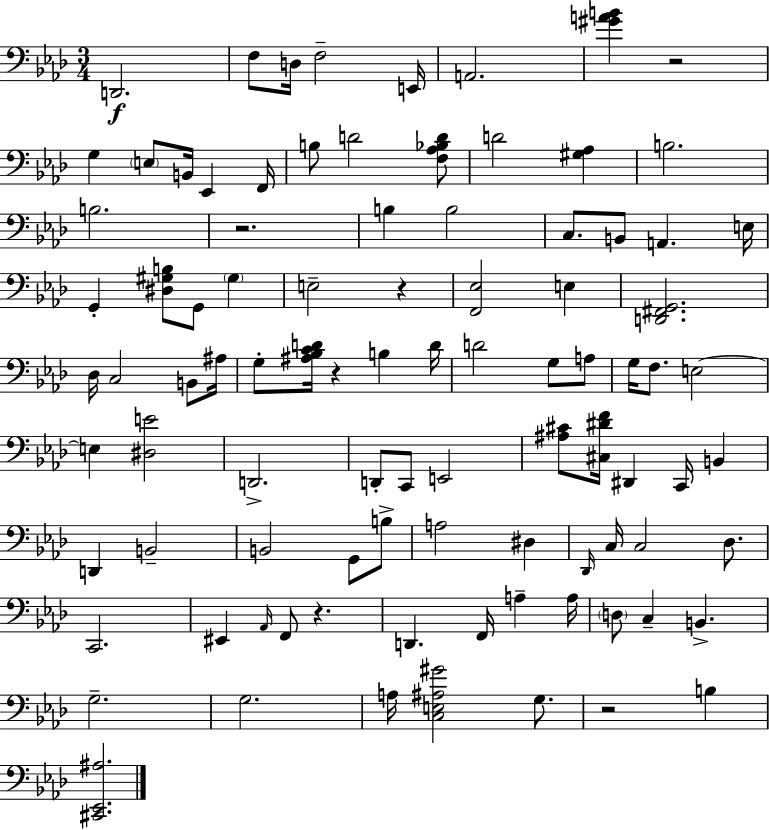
D2/h. F3/e D3/s F3/h E2/s A2/h. [G#4,A4,B4]/q R/h G3/q E3/e B2/s Eb2/q F2/s B3/e D4/h [F3,Ab3,Bb3,D4]/e D4/h [G#3,Ab3]/q B3/h. B3/h. R/h. B3/q B3/h C3/e. B2/e A2/q. E3/s G2/q [D#3,G#3,B3]/e G2/e G#3/q E3/h R/q [F2,Eb3]/h E3/q [D2,F#2,G2]/h. Db3/s C3/h B2/e A#3/s G3/e [A#3,Bb3,C4,D4]/s R/q B3/q D4/s D4/h G3/e A3/e G3/s F3/e. E3/h E3/q [D#3,E4]/h D2/h. D2/e C2/e E2/h [A#3,C#4]/e [C#3,D#4,F4]/s D#2/q C2/s B2/q D2/q B2/h B2/h G2/e B3/e A3/h D#3/q {Db2/s} C3/s C3/h Db3/e. C2/h. E#2/q {Ab2/s} F2/e R/q. D2/q. F2/s A3/q A3/s D3/e C3/q B2/q. G3/h. G3/h. A3/s [C3,E3,A#3,G#4]/h G3/e. R/h B3/q [C#2,Eb2,A#3]/h.